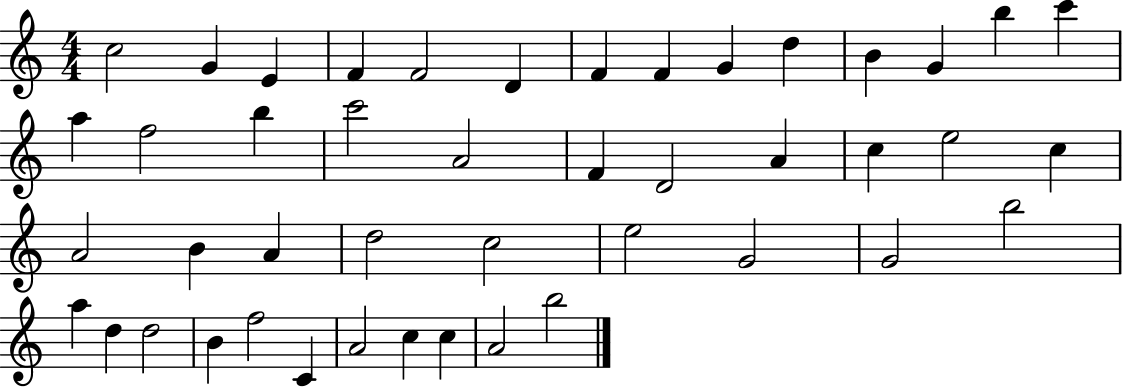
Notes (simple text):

C5/h G4/q E4/q F4/q F4/h D4/q F4/q F4/q G4/q D5/q B4/q G4/q B5/q C6/q A5/q F5/h B5/q C6/h A4/h F4/q D4/h A4/q C5/q E5/h C5/q A4/h B4/q A4/q D5/h C5/h E5/h G4/h G4/h B5/h A5/q D5/q D5/h B4/q F5/h C4/q A4/h C5/q C5/q A4/h B5/h